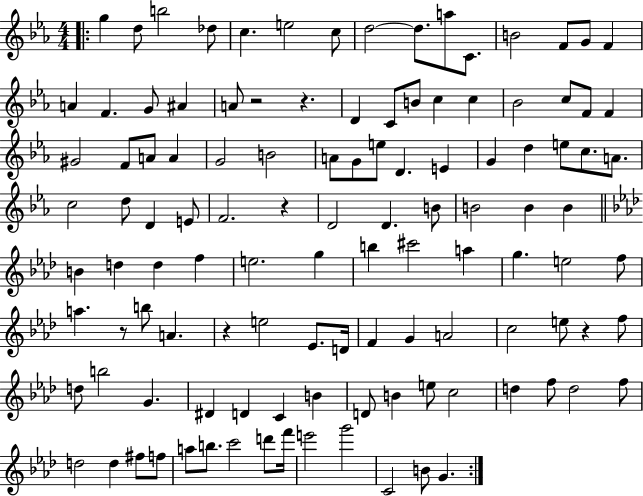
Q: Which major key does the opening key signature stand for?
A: Eb major